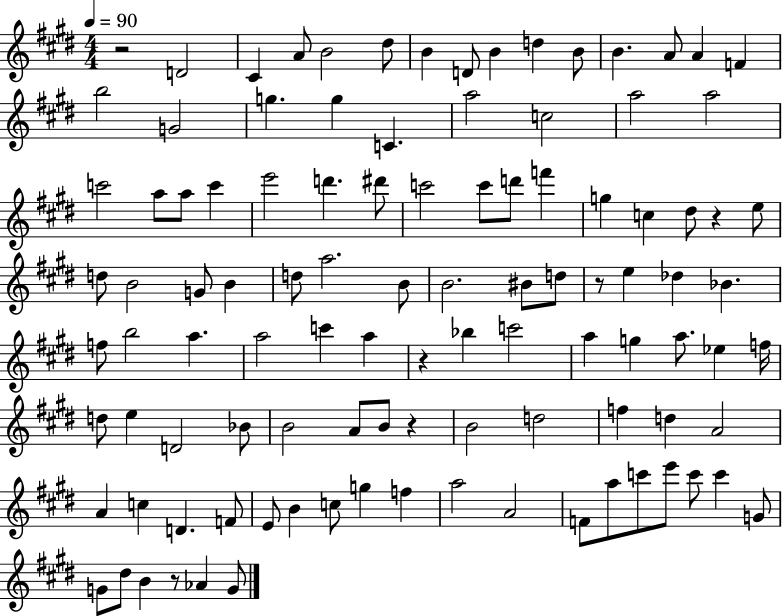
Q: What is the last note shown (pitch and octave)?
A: G4